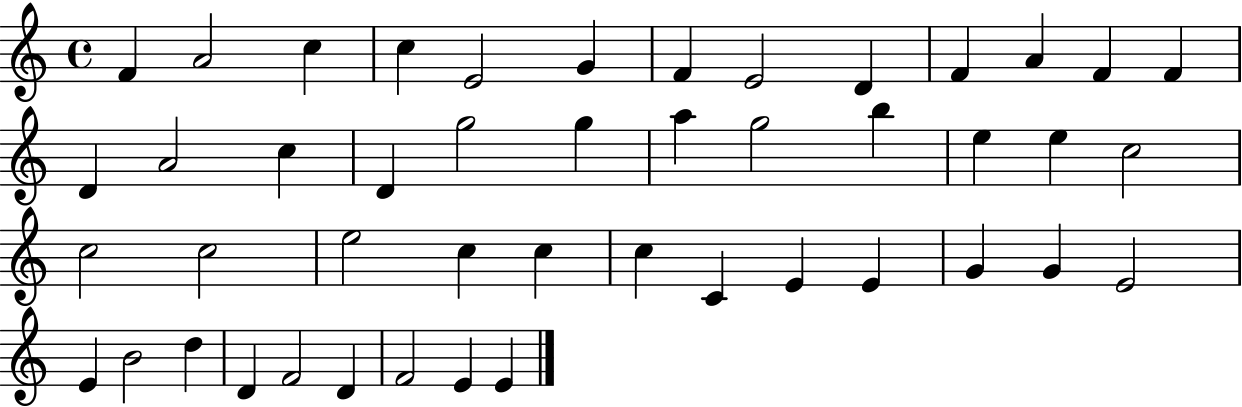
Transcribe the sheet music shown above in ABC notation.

X:1
T:
M:C
L:1/8
K:C
F2 A4 c2 | c2 E4 G2 | F2 E4 D2 | F2 A2 F2 F2 |
D2 A4 c2 | D2 g4 g2 | a2 g4 b2 | e2 e2 c4 |
c4 c4 | e4 c2 c2 | c2 C2 E2 E2 | G2 G2 E4 |
E2 B4 d2 | D2 F4 D2 | F4 E2 E2 |]